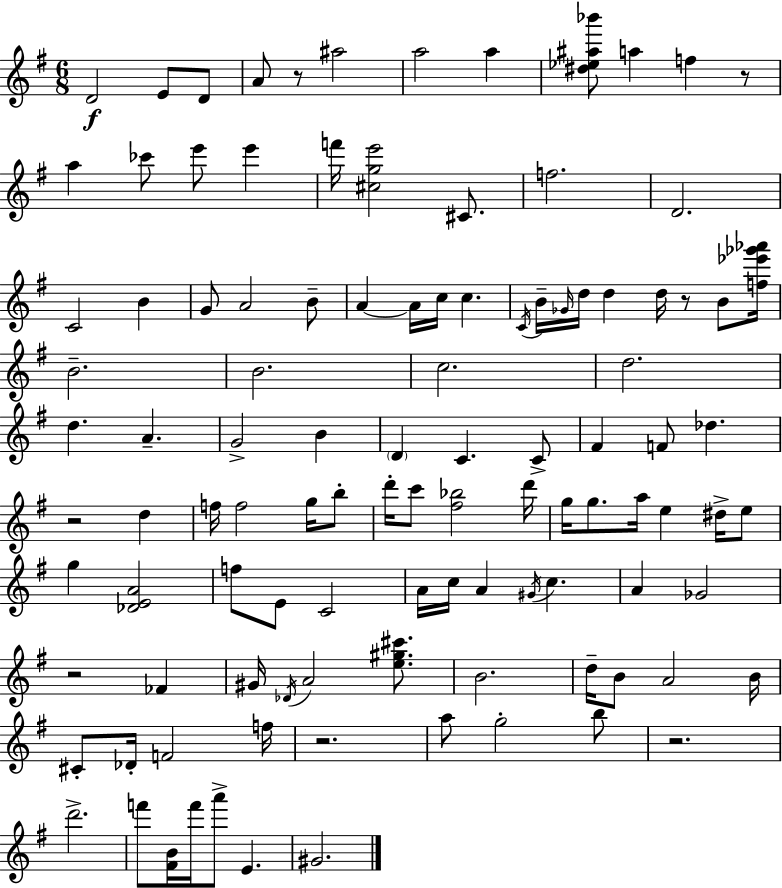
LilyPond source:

{
  \clef treble
  \numericTimeSignature
  \time 6/8
  \key e \minor
  d'2\f e'8 d'8 | a'8 r8 ais''2 | a''2 a''4 | <dis'' ees'' ais'' bes'''>8 a''4 f''4 r8 | \break a''4 ces'''8 e'''8 e'''4 | f'''16 <cis'' g'' e'''>2 cis'8. | f''2. | d'2. | \break c'2 b'4 | g'8 a'2 b'8-- | a'4~ a'16 c''16 c''4. | \acciaccatura { c'16 } b'16-- \grace { ges'16 } d''16 d''4 d''16 r8 b'8 <f'' ees''' ges''' aes'''>16 | \break b'2.-- | b'2. | c''2. | d''2. | \break d''4. a'4.-- | g'2-> b'4 | \parenthesize d'4 c'4. c'8-> | fis'4 f'8 des''4. | \break r2 d''4 | f''16 f''2 g''16 b''8-. | d'''16-. c'''8 <fis'' bes''>2 d'''16 | g''16 g''8. a''16 e''4 dis''16-> e''8 | \break g''4 <des' e' a'>2 | f''8 e'8 c'2 | a'16 c''16 a'4 \acciaccatura { gis'16 } c''4. | a'4 ges'2 | \break r2 fes'4 | gis'16 \acciaccatura { des'16 } a'2 <e'' gis'' cis'''>8. | b'2. | d''16-- b'8 a'2 b'16 | \break cis'8-. des'16-. f'2 f''16 | r2. | a''8 g''2-. b''8 | r2. | \break d'''2.-> | f'''8 <fis' b'>16 f'''16 a'''8-> e'4. | gis'2. | \bar "|."
}